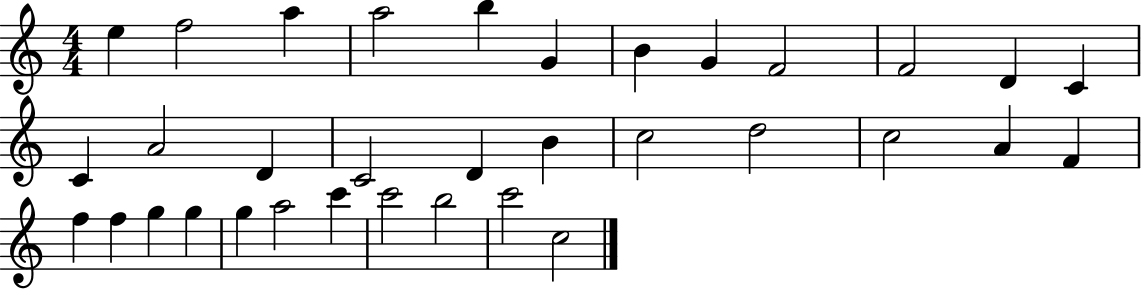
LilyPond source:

{
  \clef treble
  \numericTimeSignature
  \time 4/4
  \key c \major
  e''4 f''2 a''4 | a''2 b''4 g'4 | b'4 g'4 f'2 | f'2 d'4 c'4 | \break c'4 a'2 d'4 | c'2 d'4 b'4 | c''2 d''2 | c''2 a'4 f'4 | \break f''4 f''4 g''4 g''4 | g''4 a''2 c'''4 | c'''2 b''2 | c'''2 c''2 | \break \bar "|."
}